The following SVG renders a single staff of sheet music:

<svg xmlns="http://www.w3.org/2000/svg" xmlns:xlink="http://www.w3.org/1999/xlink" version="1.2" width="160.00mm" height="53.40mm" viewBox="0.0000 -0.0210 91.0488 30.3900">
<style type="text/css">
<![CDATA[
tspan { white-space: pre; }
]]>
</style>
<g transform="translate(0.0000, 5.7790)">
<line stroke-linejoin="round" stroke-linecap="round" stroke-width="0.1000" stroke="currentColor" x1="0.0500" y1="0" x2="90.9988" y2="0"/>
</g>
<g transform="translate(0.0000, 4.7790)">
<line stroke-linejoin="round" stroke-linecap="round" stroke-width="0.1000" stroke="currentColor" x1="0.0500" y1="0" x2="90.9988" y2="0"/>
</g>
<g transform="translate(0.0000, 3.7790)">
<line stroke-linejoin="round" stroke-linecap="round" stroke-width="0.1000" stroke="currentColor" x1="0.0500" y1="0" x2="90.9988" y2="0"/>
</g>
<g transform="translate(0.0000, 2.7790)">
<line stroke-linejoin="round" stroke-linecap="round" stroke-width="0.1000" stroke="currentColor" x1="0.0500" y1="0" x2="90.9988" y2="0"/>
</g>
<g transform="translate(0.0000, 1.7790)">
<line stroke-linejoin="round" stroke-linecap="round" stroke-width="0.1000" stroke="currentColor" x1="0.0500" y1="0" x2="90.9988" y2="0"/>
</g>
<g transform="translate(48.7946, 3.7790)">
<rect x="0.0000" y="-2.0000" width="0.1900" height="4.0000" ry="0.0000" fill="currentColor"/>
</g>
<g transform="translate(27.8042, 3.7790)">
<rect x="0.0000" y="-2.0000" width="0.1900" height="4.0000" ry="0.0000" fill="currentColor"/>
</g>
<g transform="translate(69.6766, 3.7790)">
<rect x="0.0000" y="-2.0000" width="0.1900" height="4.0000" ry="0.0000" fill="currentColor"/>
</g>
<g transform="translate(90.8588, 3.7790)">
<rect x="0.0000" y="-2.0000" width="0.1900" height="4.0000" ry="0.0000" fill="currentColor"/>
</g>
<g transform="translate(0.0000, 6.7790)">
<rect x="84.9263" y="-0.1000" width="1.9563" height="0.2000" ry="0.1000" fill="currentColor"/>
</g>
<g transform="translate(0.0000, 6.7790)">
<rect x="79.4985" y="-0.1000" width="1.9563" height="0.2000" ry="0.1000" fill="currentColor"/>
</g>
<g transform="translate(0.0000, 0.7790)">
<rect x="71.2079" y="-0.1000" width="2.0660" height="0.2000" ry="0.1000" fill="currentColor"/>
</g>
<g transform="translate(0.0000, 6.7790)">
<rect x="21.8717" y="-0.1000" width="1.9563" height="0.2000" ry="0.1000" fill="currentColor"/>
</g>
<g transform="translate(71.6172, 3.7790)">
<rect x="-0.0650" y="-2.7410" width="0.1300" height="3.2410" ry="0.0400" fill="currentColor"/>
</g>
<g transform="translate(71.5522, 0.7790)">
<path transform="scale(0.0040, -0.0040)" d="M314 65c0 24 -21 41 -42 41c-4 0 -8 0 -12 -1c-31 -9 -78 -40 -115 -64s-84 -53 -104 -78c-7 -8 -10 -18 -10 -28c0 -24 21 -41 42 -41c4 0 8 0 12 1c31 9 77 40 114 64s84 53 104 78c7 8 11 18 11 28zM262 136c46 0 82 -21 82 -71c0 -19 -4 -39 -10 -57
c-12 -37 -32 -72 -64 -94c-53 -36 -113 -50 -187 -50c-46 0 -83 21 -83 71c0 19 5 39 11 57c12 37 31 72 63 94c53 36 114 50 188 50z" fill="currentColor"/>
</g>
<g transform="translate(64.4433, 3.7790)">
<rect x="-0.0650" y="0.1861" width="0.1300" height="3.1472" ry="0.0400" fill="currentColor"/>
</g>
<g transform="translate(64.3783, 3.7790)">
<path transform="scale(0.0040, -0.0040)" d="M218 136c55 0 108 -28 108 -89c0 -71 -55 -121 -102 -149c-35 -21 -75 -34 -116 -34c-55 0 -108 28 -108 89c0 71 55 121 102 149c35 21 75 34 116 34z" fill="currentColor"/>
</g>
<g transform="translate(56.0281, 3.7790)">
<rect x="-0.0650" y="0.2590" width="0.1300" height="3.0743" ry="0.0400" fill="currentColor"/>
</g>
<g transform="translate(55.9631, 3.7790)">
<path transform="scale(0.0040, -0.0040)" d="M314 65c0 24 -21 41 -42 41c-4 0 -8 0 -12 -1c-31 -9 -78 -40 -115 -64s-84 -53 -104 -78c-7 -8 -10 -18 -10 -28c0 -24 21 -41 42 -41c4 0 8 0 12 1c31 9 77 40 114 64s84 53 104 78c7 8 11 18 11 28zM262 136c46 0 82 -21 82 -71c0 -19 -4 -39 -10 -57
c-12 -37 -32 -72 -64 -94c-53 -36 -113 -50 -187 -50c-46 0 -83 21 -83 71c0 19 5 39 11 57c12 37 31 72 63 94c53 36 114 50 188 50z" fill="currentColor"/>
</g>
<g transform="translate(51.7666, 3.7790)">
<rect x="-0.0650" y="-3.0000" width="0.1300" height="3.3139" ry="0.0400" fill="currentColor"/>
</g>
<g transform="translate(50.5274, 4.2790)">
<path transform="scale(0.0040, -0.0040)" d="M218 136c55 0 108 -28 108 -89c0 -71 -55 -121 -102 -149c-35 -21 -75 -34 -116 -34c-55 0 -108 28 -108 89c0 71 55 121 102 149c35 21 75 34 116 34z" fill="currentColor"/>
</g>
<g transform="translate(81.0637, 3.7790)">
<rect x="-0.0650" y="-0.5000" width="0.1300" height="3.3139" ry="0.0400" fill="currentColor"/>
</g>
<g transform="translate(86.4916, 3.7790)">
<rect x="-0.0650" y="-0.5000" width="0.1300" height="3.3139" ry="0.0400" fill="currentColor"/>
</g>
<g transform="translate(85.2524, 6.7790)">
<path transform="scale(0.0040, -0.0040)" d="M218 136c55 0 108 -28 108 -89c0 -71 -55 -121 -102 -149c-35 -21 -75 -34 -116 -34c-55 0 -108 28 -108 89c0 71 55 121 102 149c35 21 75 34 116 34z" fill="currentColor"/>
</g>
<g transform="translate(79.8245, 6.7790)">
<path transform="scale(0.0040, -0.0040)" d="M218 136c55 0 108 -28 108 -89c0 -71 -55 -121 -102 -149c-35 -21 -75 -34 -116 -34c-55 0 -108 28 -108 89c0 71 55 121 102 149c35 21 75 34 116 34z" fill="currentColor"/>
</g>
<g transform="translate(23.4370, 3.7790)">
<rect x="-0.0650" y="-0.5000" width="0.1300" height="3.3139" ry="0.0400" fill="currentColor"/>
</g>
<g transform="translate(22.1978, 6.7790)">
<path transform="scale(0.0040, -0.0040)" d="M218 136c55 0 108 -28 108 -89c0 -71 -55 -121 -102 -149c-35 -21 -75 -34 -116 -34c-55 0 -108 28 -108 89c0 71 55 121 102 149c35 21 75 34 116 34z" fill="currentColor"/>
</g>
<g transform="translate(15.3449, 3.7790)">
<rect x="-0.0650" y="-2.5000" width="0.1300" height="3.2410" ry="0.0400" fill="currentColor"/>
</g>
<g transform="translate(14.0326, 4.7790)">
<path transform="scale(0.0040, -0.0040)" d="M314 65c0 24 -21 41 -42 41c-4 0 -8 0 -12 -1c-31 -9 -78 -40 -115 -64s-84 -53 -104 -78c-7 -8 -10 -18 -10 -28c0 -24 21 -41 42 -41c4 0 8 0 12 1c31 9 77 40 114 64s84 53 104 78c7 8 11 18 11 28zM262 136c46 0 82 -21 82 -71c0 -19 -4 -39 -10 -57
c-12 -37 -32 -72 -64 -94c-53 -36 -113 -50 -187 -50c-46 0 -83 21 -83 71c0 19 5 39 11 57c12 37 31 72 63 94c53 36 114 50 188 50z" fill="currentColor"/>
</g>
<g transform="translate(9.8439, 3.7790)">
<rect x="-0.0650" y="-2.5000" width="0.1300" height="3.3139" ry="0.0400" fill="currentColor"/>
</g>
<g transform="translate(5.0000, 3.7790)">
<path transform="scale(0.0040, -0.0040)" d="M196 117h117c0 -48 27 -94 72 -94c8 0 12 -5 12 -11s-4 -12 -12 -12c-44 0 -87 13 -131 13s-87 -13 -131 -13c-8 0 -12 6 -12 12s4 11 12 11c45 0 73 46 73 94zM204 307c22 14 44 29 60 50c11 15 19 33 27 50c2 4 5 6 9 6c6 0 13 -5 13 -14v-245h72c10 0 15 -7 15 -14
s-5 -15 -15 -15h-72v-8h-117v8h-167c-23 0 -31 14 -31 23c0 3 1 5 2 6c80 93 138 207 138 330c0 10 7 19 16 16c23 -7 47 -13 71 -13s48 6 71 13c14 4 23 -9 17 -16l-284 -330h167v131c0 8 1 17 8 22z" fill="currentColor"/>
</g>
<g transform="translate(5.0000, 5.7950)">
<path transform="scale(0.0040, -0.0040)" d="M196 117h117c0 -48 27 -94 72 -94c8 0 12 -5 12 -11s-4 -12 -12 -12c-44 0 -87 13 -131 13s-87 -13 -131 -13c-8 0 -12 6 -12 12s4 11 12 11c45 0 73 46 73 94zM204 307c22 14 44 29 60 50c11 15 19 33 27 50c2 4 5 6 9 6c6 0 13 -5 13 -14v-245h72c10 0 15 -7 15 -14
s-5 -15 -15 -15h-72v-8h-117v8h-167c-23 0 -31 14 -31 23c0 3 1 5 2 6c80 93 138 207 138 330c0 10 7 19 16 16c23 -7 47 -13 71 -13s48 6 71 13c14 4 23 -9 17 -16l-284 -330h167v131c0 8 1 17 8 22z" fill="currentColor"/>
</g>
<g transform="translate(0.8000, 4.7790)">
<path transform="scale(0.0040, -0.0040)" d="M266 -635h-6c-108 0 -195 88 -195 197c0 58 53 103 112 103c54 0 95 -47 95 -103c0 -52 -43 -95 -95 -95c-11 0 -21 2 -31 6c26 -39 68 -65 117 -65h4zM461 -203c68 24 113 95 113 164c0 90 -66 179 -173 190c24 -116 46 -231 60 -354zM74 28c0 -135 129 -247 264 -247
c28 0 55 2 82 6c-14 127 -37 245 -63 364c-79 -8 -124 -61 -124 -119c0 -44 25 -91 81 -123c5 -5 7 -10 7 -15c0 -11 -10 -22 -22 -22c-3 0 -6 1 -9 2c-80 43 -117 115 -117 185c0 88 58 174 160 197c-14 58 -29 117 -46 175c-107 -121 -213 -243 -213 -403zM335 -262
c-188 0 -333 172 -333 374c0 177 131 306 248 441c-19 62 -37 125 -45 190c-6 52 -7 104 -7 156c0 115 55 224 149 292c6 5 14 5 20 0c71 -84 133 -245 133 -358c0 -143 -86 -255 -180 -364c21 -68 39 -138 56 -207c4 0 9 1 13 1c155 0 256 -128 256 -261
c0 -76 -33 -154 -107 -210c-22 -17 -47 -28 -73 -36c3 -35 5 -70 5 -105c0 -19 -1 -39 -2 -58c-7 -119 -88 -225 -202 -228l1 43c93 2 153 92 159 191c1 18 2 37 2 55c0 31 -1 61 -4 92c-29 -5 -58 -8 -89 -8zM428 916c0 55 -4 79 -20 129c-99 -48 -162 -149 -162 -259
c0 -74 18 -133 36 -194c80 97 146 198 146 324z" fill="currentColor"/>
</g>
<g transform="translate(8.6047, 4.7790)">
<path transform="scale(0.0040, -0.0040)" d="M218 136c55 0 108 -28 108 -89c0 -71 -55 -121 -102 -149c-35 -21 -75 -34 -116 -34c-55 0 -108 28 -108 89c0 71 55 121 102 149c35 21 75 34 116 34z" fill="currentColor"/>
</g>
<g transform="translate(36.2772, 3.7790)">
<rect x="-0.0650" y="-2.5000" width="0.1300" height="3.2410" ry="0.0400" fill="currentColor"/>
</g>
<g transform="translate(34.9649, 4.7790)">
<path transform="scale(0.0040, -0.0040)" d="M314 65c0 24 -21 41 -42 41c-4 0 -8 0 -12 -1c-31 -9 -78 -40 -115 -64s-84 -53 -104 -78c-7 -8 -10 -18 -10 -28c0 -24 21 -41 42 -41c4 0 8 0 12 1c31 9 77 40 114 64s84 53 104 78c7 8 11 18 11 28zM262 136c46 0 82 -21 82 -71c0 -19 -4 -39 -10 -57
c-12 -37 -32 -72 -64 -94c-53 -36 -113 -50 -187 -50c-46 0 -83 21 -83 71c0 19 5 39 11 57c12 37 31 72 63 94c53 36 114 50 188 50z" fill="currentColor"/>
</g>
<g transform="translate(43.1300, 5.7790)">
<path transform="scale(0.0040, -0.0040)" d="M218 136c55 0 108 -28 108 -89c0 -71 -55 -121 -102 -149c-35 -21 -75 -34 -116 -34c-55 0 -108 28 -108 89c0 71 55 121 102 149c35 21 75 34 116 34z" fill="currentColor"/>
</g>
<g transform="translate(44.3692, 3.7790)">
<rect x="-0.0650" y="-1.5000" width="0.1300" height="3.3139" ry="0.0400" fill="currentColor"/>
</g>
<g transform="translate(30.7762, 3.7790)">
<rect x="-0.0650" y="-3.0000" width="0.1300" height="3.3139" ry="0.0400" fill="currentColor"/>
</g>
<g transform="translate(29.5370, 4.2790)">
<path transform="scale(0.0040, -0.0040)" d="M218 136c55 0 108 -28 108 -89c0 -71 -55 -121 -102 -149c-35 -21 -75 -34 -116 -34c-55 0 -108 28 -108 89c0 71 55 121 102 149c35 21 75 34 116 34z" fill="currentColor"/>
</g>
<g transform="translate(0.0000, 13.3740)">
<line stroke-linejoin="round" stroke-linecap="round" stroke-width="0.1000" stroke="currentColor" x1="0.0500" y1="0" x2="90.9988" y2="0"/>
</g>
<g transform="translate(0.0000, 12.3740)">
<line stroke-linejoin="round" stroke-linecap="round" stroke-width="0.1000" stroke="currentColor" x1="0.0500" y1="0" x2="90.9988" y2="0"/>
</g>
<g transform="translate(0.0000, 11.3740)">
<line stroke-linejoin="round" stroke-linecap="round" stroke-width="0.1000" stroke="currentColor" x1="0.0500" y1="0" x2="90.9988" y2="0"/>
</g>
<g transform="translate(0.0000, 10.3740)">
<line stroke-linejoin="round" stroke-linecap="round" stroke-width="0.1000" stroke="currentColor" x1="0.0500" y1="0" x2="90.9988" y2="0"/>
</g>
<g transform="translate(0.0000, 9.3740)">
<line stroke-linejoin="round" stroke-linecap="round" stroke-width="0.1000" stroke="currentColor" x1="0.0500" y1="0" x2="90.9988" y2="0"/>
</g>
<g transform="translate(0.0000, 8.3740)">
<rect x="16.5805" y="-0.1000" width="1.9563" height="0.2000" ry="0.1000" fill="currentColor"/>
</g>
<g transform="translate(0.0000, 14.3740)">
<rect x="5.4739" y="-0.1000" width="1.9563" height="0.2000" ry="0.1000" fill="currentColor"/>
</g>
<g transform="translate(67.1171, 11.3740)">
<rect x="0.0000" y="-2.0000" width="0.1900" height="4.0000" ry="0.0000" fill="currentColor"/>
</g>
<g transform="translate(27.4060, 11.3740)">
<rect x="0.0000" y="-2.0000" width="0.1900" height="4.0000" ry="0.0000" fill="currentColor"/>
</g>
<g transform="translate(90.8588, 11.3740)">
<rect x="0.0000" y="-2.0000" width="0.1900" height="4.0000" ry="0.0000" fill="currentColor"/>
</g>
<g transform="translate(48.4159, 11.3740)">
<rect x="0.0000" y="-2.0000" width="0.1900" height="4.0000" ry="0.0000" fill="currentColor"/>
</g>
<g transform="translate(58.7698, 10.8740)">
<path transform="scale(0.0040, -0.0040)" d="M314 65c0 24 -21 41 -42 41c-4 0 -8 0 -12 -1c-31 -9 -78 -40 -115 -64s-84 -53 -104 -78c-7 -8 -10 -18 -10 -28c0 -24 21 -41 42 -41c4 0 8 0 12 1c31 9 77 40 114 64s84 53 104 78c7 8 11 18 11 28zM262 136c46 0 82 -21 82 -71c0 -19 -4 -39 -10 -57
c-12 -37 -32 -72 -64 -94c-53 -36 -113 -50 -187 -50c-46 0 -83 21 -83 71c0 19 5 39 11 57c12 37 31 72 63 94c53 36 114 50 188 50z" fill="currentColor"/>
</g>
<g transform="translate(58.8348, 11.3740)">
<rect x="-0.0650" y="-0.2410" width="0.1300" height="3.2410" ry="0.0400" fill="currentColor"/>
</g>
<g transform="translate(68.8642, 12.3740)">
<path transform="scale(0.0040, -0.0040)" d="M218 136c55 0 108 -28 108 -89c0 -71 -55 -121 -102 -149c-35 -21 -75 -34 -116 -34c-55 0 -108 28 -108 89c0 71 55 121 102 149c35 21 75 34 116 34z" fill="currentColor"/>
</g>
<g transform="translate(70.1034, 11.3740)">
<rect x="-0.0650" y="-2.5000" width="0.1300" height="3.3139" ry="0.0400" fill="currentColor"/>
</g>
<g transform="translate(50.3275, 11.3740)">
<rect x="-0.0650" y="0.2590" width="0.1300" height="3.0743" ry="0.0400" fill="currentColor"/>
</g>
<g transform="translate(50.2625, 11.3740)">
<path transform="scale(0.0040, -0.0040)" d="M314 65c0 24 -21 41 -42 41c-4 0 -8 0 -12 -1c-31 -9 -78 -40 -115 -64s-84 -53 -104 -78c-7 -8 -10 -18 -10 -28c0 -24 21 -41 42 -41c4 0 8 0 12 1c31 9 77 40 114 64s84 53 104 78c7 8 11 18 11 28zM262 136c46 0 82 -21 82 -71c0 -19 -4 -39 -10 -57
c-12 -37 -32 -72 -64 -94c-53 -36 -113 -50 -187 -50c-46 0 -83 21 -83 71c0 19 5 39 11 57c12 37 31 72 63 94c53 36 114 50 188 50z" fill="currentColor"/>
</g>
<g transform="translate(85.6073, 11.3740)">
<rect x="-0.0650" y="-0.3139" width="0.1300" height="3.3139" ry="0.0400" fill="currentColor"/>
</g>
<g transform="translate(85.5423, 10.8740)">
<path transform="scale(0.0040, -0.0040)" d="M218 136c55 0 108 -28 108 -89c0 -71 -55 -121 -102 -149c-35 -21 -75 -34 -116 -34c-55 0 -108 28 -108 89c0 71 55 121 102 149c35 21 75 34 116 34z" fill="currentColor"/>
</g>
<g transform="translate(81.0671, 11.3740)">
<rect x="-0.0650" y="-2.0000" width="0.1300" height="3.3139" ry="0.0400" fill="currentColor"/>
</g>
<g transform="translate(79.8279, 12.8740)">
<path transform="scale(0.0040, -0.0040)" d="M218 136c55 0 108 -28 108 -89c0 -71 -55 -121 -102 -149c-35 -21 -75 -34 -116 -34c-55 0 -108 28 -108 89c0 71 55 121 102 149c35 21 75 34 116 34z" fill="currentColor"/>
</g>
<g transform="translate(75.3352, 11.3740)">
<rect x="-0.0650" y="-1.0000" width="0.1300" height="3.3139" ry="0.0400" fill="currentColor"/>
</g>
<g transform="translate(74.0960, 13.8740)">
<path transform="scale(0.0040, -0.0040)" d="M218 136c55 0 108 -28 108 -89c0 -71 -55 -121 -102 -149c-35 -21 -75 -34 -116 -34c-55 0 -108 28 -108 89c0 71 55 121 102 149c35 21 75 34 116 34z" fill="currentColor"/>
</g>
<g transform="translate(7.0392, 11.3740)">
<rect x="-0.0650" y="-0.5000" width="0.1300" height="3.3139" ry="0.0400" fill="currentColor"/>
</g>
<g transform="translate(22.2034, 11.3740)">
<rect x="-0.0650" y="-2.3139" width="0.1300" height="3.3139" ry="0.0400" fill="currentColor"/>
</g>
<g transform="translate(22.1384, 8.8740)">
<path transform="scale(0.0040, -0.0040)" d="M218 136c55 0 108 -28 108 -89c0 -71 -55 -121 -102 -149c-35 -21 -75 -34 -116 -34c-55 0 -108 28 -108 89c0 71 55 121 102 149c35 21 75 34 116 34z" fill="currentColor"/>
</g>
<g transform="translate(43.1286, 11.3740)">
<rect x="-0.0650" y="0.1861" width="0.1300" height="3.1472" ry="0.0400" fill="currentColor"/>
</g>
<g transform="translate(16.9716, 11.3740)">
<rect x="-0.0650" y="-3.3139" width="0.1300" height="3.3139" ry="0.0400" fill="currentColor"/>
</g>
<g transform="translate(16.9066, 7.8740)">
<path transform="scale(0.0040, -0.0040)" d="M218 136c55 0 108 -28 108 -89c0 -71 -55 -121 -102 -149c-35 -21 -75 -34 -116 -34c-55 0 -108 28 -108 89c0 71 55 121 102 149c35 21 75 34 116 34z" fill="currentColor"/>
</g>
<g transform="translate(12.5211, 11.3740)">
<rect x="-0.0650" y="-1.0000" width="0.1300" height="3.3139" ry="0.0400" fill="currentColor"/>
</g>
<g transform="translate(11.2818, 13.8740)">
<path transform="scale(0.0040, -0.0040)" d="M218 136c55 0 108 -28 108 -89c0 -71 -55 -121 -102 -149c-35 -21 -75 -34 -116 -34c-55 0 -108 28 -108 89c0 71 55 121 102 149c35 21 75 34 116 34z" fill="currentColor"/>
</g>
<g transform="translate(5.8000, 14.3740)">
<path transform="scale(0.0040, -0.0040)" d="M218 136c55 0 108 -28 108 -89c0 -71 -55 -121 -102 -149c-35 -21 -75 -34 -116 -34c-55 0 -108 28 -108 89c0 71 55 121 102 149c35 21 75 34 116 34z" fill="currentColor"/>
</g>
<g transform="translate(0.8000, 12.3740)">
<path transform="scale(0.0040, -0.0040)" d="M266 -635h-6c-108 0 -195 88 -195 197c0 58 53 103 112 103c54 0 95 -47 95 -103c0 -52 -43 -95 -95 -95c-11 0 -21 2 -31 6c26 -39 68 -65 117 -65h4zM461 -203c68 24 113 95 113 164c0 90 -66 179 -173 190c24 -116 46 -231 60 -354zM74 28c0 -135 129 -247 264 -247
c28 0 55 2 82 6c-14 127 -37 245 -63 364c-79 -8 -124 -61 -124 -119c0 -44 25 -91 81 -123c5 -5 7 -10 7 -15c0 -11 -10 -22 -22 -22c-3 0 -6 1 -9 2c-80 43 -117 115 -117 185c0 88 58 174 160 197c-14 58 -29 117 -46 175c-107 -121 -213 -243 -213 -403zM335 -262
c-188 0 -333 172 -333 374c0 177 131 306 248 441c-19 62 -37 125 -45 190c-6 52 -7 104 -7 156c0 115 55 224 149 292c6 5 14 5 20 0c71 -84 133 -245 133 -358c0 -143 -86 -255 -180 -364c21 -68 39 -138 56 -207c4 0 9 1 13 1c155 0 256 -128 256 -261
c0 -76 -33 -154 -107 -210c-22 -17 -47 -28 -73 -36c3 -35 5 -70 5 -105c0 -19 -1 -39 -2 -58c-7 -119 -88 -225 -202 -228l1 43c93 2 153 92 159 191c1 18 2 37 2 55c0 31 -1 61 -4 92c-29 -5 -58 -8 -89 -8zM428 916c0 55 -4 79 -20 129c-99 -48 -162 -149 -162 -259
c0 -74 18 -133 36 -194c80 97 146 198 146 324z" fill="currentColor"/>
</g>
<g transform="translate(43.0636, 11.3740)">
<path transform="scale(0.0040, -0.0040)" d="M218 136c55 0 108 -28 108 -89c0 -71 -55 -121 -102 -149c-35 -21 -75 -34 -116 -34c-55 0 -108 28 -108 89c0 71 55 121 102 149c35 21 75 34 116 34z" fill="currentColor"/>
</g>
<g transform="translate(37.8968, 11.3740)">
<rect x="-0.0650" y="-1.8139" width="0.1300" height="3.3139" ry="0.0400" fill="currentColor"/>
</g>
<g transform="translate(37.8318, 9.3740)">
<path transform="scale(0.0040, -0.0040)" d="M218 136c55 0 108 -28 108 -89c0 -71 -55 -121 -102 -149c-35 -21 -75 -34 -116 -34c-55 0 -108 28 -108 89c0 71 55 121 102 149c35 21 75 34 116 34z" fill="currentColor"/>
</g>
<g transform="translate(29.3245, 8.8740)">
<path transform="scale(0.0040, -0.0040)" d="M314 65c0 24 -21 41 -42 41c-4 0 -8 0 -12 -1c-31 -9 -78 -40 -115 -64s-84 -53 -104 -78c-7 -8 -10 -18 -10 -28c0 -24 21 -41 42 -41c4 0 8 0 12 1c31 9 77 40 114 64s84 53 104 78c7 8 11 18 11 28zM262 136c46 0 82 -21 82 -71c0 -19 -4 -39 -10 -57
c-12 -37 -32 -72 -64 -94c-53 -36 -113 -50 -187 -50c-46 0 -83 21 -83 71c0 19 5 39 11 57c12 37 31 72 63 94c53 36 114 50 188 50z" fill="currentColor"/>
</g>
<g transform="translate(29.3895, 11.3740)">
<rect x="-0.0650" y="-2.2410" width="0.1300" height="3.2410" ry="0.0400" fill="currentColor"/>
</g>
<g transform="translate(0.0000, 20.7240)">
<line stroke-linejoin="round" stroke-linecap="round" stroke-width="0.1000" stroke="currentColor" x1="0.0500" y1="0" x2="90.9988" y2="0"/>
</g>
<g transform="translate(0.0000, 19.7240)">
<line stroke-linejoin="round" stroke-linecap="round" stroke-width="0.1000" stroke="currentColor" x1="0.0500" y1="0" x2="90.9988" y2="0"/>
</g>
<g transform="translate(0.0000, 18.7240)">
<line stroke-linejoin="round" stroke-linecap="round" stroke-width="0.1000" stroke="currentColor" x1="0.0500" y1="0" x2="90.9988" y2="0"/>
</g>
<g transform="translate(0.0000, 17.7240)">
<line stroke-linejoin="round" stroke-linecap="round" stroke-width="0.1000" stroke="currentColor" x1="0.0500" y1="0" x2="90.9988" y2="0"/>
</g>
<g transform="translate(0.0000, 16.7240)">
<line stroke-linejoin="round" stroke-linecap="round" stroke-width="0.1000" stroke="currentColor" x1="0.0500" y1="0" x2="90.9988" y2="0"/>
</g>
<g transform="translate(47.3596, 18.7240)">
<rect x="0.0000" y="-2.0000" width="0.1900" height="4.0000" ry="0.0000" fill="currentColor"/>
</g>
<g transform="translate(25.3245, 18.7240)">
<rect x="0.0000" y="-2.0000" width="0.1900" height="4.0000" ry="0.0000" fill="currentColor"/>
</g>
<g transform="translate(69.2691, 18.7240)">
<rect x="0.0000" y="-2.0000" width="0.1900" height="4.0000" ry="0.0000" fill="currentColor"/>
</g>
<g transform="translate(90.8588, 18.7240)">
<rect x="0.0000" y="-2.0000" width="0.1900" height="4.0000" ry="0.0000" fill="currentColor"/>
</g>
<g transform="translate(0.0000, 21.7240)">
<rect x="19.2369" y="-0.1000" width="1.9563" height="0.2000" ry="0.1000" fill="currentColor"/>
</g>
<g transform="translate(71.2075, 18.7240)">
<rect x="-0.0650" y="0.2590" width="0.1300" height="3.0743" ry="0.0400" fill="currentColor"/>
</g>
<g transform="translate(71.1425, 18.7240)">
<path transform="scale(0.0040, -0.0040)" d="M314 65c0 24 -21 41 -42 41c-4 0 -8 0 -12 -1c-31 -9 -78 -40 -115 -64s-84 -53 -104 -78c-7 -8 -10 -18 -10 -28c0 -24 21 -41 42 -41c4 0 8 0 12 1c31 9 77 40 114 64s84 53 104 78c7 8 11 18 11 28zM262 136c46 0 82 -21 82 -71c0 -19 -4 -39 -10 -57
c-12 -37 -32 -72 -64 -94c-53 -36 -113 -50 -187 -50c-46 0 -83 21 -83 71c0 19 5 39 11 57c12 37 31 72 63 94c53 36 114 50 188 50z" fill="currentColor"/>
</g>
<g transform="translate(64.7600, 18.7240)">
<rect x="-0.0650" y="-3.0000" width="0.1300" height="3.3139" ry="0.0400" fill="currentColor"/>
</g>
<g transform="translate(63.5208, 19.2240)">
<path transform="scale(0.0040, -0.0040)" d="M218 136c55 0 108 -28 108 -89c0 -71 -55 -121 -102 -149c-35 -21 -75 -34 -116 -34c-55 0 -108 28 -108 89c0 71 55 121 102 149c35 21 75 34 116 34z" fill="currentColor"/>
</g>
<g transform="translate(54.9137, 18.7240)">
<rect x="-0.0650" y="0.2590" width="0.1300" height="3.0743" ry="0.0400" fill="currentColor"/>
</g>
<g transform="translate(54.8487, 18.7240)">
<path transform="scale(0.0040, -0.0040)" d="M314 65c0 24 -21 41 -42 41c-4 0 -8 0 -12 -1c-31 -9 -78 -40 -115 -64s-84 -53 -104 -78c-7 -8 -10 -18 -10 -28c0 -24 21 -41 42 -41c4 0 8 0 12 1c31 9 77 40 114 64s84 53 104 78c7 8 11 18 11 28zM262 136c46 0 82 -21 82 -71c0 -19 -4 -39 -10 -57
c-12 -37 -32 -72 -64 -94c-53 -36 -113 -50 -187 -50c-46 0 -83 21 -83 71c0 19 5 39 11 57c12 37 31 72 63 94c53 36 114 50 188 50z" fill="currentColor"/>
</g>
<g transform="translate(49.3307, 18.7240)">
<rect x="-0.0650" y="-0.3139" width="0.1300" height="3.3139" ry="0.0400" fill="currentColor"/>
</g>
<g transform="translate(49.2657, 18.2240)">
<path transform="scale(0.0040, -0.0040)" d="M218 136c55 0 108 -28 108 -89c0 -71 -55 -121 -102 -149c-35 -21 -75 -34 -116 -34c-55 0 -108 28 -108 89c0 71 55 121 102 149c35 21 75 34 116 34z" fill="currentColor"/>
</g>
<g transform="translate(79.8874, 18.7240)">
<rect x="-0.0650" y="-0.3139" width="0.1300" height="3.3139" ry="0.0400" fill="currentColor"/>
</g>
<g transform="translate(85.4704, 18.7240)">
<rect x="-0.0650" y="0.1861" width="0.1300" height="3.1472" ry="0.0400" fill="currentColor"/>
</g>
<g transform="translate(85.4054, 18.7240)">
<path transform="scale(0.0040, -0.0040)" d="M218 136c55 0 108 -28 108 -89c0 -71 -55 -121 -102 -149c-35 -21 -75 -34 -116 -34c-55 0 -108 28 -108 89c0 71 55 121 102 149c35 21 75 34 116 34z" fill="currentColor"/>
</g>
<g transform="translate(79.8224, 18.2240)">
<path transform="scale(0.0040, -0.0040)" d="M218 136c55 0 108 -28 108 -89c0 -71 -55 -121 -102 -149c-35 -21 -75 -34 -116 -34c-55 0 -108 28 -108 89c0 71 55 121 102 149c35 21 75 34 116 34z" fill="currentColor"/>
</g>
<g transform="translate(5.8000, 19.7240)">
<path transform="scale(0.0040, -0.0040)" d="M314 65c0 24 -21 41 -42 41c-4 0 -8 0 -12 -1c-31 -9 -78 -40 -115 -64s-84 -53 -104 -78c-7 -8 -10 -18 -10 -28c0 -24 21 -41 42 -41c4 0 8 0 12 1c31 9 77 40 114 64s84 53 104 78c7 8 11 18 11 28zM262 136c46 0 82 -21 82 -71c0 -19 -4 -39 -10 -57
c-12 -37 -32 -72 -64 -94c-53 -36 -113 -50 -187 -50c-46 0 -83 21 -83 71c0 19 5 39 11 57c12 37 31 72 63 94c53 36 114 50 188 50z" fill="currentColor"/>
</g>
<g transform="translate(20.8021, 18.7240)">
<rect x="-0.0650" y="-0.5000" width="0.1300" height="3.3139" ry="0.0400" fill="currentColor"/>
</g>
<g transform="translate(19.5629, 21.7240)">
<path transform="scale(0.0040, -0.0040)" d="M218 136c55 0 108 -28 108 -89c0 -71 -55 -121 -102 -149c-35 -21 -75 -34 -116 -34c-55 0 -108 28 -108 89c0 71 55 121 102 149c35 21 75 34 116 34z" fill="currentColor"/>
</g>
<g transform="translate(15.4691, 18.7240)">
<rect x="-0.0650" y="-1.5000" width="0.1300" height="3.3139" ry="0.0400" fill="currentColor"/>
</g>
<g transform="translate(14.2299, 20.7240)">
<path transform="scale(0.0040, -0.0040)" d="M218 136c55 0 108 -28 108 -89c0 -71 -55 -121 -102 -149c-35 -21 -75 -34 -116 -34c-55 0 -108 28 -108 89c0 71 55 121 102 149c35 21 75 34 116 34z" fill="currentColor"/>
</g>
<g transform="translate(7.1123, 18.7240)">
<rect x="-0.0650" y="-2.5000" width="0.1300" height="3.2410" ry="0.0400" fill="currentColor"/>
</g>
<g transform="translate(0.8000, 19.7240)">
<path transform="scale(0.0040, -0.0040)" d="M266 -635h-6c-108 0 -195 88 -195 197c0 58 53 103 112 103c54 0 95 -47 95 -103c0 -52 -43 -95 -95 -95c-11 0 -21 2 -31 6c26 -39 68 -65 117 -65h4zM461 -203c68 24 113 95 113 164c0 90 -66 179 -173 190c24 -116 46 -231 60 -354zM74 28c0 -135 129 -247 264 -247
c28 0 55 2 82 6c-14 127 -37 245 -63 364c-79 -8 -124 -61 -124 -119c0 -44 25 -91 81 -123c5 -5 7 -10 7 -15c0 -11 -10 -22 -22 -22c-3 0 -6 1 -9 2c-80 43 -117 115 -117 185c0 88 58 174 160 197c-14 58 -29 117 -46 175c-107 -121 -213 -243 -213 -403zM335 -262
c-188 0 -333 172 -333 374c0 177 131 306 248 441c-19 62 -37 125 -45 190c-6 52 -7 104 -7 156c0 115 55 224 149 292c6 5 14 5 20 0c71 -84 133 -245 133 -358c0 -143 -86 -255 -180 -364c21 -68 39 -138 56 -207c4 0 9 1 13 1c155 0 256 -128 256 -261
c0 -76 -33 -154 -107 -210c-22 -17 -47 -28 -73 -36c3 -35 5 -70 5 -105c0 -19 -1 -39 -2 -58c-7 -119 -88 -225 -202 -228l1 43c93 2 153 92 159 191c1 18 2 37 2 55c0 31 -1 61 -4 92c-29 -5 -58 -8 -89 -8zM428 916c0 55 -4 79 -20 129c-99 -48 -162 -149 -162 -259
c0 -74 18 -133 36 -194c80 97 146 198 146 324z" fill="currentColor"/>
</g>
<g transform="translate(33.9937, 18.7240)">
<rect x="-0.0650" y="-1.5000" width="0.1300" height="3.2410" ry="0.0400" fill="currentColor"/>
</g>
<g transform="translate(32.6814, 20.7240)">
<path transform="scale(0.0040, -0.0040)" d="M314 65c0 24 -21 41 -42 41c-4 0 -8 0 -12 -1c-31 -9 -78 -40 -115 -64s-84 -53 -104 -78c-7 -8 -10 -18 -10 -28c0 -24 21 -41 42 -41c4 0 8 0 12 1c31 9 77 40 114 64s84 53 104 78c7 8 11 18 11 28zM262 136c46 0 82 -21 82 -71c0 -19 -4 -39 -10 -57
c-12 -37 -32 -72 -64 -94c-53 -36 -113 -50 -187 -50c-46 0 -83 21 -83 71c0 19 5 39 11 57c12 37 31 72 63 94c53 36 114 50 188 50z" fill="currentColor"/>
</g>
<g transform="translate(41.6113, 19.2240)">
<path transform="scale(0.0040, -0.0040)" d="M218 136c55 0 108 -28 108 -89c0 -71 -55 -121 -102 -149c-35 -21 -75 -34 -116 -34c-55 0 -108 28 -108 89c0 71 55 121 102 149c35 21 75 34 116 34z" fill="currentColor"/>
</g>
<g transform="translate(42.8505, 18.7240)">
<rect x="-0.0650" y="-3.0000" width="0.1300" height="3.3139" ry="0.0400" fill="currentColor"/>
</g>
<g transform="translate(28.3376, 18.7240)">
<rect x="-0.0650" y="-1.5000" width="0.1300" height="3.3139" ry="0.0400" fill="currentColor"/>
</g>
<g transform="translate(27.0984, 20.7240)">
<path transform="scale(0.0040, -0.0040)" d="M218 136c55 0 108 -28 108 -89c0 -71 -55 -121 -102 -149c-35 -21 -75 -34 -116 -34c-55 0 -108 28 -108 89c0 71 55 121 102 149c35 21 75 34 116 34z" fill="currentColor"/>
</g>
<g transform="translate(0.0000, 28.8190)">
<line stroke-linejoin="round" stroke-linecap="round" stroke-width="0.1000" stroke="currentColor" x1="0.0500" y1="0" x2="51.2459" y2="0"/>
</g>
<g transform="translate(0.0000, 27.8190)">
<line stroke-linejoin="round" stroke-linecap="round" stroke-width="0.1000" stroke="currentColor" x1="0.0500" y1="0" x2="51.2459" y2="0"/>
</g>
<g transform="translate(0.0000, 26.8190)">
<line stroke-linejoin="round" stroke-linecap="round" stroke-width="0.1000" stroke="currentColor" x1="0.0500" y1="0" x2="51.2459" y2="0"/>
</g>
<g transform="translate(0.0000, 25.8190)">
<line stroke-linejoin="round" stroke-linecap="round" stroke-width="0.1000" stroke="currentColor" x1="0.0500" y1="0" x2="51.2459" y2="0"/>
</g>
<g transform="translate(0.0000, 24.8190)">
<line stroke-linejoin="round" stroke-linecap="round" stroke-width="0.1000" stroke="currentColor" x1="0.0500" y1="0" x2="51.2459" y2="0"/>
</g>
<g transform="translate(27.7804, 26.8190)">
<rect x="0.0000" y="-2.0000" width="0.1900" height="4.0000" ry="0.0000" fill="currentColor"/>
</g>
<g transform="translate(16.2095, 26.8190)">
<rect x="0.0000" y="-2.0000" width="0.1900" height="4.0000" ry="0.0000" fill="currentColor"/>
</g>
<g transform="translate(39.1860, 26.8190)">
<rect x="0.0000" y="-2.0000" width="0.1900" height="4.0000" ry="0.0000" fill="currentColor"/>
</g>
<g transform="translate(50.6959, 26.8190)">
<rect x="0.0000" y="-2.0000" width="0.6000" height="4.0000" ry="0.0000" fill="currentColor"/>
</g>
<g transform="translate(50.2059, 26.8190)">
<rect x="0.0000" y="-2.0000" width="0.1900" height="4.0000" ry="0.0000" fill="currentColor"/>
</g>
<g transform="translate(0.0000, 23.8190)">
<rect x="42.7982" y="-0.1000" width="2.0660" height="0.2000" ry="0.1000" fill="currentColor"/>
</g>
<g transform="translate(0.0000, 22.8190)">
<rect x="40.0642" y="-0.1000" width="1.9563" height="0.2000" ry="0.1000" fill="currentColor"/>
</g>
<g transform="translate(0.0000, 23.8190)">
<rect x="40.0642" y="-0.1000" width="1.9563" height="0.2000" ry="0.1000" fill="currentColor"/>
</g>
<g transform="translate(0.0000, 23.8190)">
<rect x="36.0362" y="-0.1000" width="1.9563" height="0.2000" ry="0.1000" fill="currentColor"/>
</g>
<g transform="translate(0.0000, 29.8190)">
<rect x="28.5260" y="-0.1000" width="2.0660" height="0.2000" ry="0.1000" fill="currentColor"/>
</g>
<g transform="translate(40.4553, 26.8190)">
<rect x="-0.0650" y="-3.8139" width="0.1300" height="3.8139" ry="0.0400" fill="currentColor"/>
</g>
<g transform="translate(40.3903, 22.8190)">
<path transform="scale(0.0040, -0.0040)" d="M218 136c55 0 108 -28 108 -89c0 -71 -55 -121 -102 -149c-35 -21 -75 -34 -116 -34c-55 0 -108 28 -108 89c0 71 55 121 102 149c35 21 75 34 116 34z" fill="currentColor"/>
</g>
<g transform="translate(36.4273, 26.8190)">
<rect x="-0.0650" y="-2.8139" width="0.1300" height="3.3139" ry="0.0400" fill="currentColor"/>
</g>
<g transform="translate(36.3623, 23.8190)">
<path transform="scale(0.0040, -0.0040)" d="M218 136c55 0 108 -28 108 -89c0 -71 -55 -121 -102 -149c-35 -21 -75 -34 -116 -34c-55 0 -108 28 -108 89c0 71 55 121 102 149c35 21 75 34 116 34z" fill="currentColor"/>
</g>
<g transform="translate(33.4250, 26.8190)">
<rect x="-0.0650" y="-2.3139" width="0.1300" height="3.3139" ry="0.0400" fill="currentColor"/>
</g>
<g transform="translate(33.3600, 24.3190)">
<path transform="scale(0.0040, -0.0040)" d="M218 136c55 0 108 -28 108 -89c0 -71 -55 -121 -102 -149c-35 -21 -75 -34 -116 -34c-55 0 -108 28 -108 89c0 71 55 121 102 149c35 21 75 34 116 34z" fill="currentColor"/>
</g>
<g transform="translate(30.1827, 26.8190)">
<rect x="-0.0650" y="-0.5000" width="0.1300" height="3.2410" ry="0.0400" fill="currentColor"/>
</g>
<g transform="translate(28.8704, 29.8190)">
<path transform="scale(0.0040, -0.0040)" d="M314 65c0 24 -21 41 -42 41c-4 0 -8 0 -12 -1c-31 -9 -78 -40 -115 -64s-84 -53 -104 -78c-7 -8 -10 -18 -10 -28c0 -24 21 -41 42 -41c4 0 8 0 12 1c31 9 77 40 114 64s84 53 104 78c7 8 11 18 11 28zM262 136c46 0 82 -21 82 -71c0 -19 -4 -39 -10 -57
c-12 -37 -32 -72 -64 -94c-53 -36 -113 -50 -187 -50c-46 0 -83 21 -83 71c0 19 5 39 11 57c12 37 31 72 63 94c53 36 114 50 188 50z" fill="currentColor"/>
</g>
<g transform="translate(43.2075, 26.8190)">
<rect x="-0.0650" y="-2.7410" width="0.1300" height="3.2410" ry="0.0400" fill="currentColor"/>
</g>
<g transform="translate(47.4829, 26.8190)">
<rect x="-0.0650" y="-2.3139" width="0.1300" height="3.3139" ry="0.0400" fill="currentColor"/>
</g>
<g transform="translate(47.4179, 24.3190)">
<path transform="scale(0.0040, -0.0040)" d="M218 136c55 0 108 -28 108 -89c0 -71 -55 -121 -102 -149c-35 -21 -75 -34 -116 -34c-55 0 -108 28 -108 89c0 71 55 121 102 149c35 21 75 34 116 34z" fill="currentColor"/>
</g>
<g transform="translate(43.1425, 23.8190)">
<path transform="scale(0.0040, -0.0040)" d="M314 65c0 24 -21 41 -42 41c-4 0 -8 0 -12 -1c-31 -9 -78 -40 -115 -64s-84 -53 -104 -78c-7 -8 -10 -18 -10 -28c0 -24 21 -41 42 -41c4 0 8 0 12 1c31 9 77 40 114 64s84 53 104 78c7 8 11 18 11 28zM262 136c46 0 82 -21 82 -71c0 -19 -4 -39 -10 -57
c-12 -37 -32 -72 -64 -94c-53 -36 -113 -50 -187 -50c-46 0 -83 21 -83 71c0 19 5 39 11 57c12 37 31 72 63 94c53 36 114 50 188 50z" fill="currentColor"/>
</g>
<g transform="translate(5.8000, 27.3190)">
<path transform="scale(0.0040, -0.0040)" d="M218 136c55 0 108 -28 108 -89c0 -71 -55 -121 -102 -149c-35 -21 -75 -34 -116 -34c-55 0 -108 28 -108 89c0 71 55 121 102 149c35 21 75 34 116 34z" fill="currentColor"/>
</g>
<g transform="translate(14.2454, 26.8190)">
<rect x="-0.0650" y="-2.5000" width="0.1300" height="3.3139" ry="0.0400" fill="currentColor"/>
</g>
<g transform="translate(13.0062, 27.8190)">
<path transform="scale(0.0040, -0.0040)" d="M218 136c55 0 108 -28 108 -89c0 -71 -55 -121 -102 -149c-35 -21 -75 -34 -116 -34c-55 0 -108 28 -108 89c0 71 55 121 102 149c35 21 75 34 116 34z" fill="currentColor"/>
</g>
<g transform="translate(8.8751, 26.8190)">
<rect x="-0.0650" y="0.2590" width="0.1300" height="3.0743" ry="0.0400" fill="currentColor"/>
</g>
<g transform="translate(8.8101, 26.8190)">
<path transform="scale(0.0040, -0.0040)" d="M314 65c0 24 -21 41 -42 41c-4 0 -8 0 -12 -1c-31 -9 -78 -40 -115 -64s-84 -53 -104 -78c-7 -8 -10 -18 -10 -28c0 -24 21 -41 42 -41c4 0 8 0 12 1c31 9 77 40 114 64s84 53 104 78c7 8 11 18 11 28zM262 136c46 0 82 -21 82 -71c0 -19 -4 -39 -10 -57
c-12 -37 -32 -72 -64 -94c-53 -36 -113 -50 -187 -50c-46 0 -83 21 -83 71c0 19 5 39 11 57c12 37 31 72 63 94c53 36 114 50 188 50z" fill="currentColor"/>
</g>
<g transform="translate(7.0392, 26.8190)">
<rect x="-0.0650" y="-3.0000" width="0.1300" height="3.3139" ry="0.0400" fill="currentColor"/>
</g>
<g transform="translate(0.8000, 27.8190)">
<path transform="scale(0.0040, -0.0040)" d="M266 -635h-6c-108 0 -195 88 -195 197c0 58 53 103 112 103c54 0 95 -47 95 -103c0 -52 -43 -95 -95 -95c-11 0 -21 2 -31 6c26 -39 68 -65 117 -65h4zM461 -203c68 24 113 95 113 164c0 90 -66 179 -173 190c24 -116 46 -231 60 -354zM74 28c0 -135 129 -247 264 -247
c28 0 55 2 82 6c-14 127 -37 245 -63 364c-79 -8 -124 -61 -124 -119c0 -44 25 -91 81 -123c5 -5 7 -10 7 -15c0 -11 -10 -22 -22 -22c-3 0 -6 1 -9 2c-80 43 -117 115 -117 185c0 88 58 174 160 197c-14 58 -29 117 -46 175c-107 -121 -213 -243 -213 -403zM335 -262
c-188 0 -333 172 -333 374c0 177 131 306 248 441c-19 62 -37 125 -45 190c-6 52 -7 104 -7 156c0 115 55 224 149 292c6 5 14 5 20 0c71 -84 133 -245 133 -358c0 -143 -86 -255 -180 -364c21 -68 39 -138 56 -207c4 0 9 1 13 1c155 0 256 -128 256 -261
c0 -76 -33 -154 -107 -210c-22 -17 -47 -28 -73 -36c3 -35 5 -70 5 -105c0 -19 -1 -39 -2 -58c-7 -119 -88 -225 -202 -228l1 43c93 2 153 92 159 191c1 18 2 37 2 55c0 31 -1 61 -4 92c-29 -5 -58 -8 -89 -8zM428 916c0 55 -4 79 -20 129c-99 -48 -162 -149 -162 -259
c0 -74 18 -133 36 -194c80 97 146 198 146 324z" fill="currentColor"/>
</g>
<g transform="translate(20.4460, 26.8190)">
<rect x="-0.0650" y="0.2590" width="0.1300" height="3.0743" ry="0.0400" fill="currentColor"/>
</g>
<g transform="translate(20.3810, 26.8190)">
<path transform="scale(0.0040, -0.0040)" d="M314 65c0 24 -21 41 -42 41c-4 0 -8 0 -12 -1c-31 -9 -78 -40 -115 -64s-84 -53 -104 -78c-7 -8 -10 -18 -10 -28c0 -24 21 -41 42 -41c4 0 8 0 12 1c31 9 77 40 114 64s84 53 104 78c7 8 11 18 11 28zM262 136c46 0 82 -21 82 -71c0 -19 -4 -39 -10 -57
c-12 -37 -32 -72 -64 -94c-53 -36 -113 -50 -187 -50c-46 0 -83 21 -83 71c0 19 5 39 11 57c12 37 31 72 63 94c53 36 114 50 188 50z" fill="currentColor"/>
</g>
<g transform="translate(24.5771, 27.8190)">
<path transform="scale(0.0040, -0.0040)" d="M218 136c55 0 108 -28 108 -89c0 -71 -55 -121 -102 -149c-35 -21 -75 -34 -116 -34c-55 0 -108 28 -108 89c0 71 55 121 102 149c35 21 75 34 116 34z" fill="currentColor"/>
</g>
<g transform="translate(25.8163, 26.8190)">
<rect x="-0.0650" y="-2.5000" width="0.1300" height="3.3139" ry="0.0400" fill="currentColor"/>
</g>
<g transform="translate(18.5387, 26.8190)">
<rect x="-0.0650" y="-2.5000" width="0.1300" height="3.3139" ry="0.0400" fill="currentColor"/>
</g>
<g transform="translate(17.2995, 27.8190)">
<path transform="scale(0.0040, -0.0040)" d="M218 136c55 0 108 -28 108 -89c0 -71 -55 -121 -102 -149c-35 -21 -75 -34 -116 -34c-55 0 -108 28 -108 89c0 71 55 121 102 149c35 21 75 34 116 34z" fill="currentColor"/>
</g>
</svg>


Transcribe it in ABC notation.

X:1
T:
M:4/4
L:1/8
K:C
G2 G4 C2 | A2 G4 E2 | A2 B4 B2 | a4 C2 C2 |
C2 D2 b2 g2 | g4 f2 B2 | B4 c4 | G2 D2 F2 c2 |
G4 E2 C2 | E2 E4 A2 | c2 B4 A2 | B4 c2 B2 |
A2 B4 G2 | G2 B4 G2 | C4 g2 a2 | c'2 a4 g2 |]